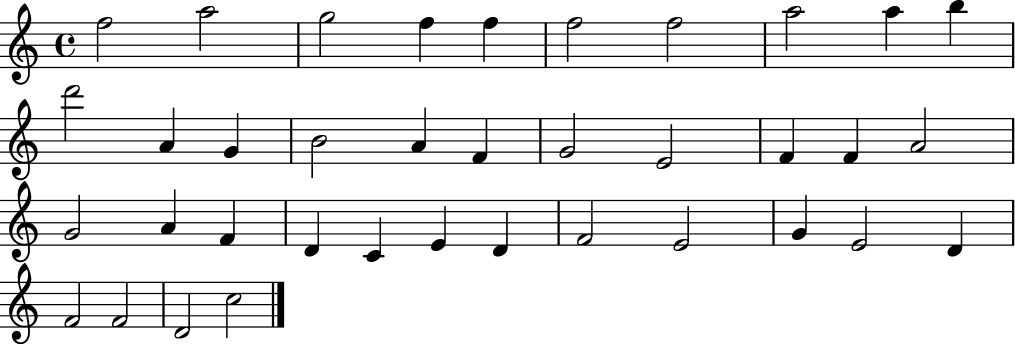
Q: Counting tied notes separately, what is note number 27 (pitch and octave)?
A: E4